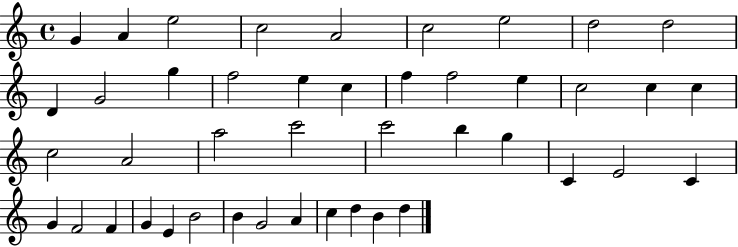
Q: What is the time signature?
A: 4/4